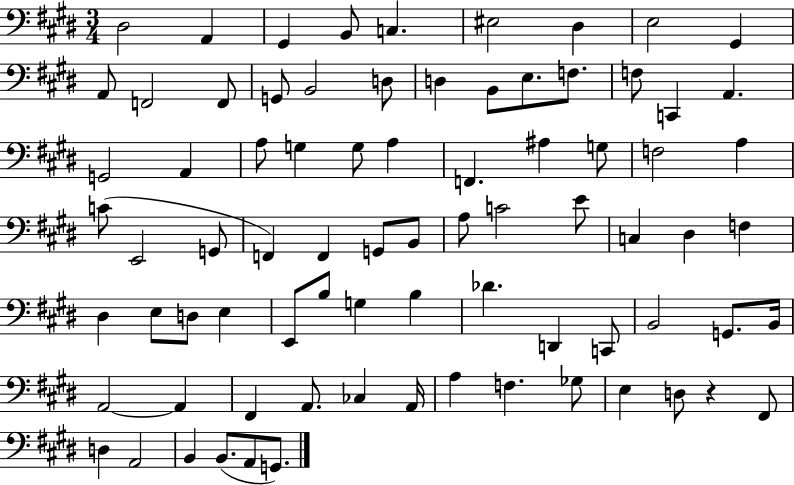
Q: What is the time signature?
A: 3/4